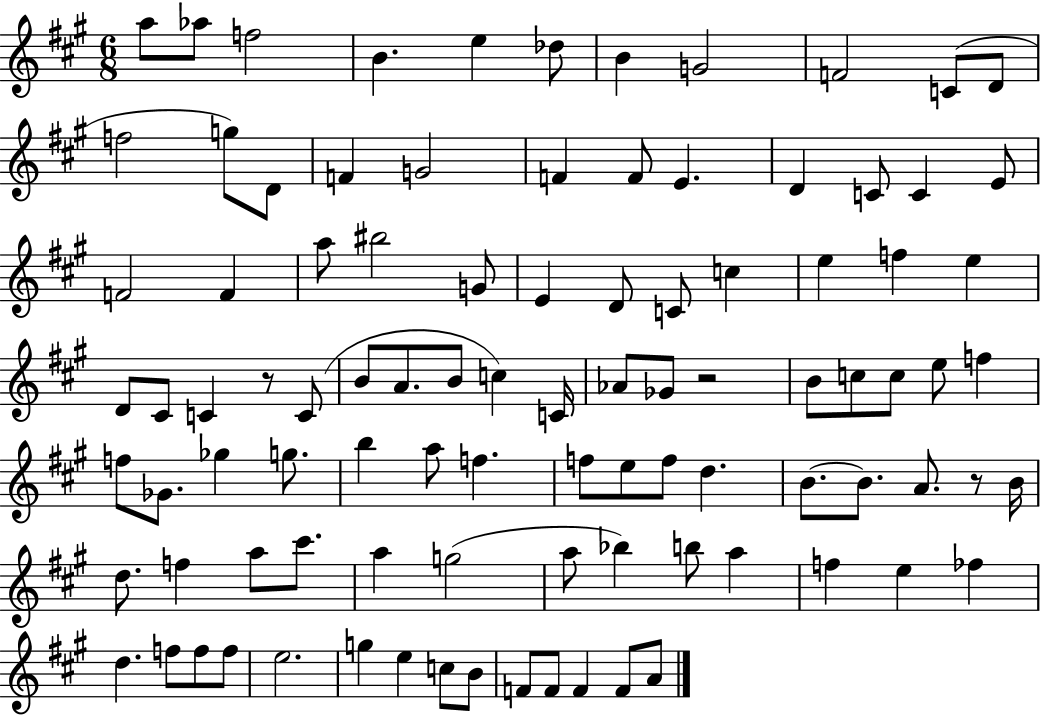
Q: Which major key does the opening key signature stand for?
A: A major